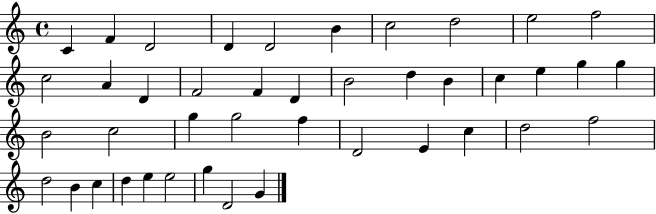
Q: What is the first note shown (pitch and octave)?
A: C4